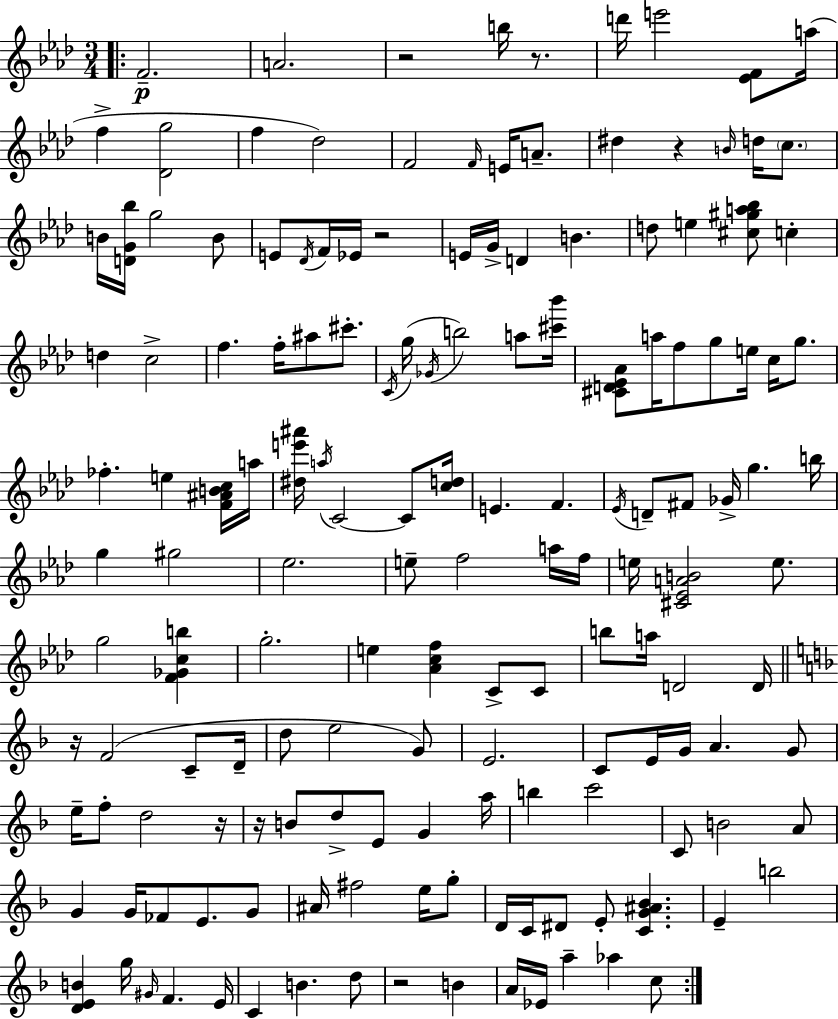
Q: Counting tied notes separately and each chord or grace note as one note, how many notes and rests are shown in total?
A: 155